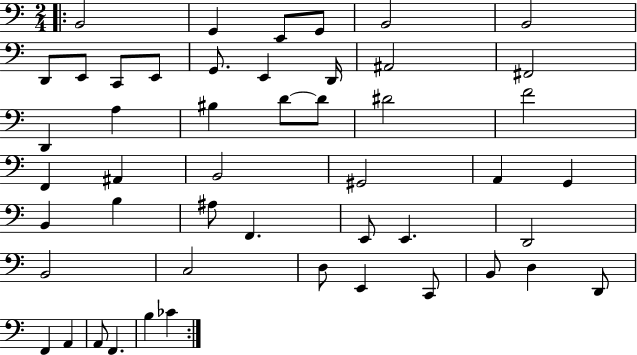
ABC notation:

X:1
T:
M:2/4
L:1/8
K:C clef=bass
|: B,,4 | G,,2 E,, G,, | B,,4 | B,,4 |
D,, E,, C,, E,, | G,,3/2 E,,2 D,,/2 | ^A,,4 | ^F,,4 |
D,,2 A,2 | ^B,2 D- D | ^D4 | F4 |
F,,2 ^A,,2 | B,,4 | ^G,,4 | A,,2 G,,2 |
B,,2 B,2 | ^A, F,,3 | E,, E,,3 | D,,4 |
B,,4 | C,4 | D, E,,2 C,, | B,, D,2 D,, |
F,,2 A,,2 | A,, F,,3 | B,2 _C2 :|